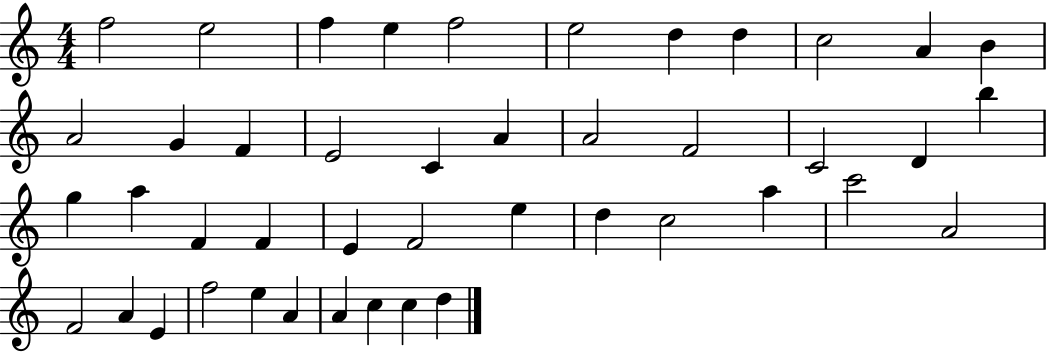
X:1
T:
M:4/4
L:1/8
K:C
f4 e4 | f2 e2 f4 | e4 d2 d2 | c4 A2 B2 |
A4 G2 F2 | E4 C2 A2 | A4 F4 | C4 D2 b2 |
g2 a2 F2 F2 | E2 F4 e2 | d2 c4 a2 | c'4 A4 |
F4 A2 E2 | f4 e2 A2 | A2 c2 c2 d2 |]